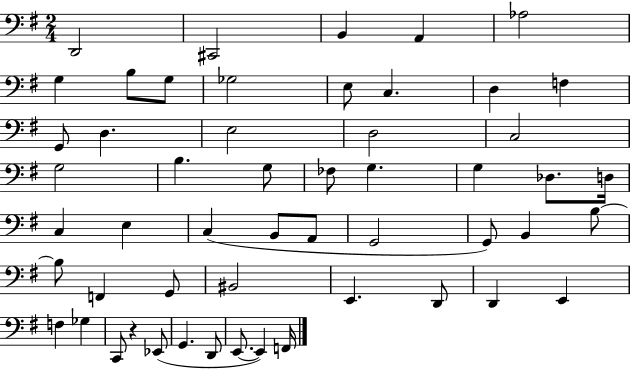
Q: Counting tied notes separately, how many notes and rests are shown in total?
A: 53